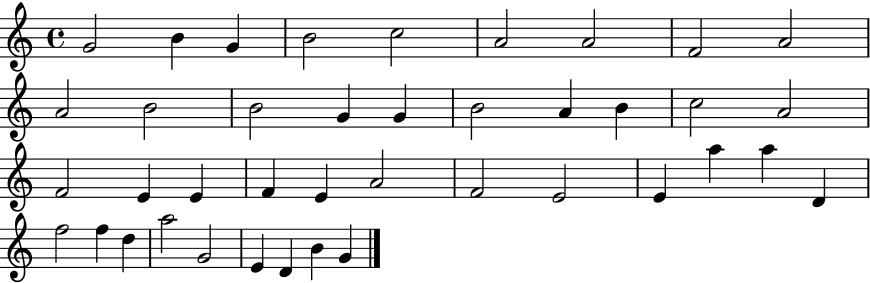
X:1
T:
M:C
L:1/8
K:C
G4 B2 G2 | B4 c4 | A4 A4 | F4 A4 |
A4 B4 | B4 G2 G2 | B4 A2 B2 | c4 A4 |
F4 E2 E2 | F2 E2 A4 | F4 E4 | E2 a2 a2 D2 |
f4 f2 d2 | a4 G4 | E2 D2 B2 G2 |]